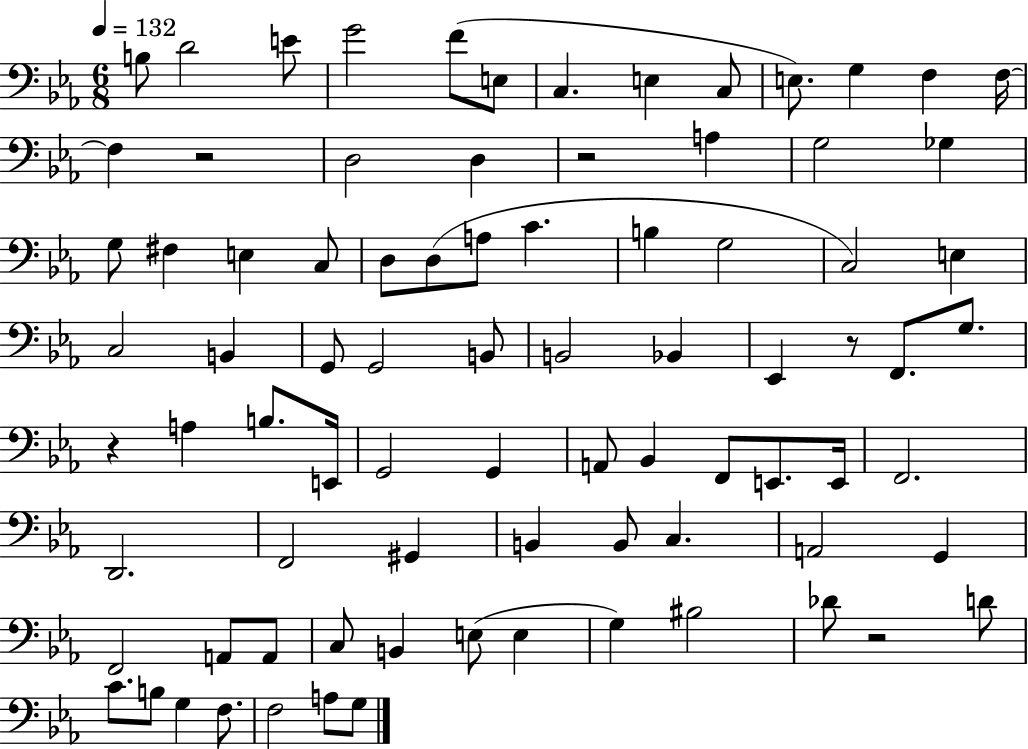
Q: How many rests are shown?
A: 5